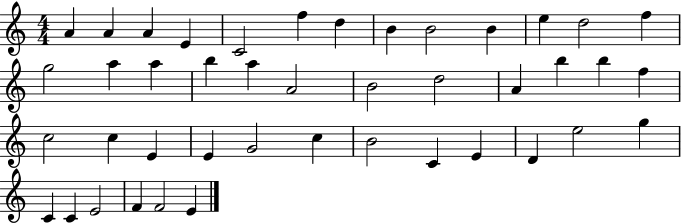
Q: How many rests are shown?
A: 0